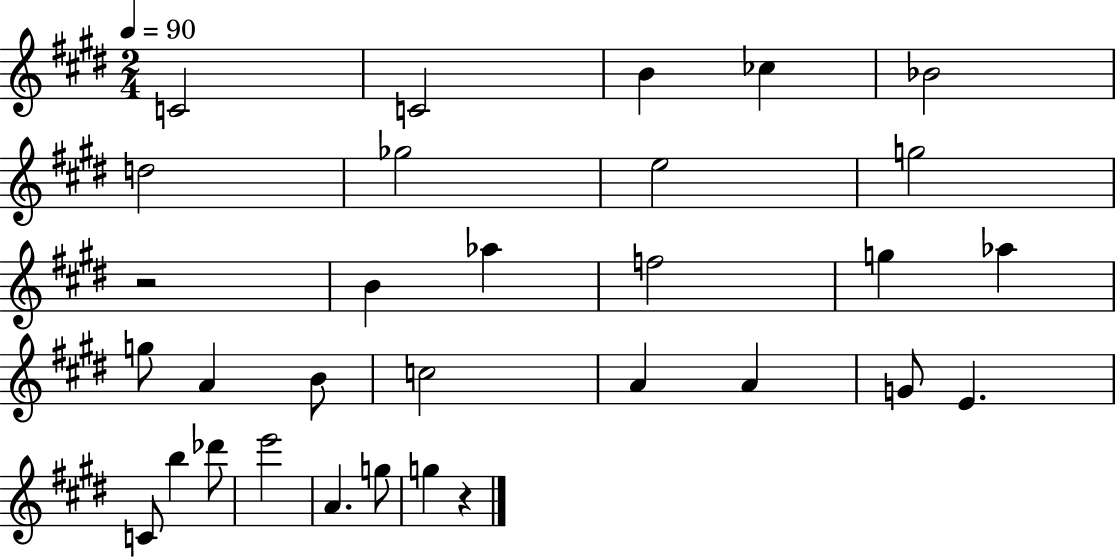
C4/h C4/h B4/q Cb5/q Bb4/h D5/h Gb5/h E5/h G5/h R/h B4/q Ab5/q F5/h G5/q Ab5/q G5/e A4/q B4/e C5/h A4/q A4/q G4/e E4/q. C4/e B5/q Db6/e E6/h A4/q. G5/e G5/q R/q